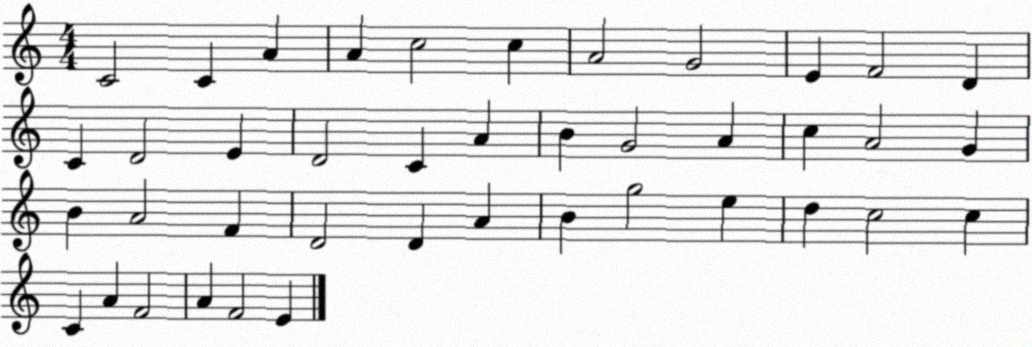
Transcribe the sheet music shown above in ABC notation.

X:1
T:
M:4/4
L:1/8
K:C
C4 C2 A2 | A2 c4 c2 | A4 G4 | E2 F4 D2 |
C2 D4 E2 | D4 C2 A2 | B2 G4 A2 | c2 A4 G2 |
B2 A4 F2 | D4 D2 A2 | B2 g4 e2 | d2 c4 c2 |
C2 A2 F4 | A2 F4 E2 |]